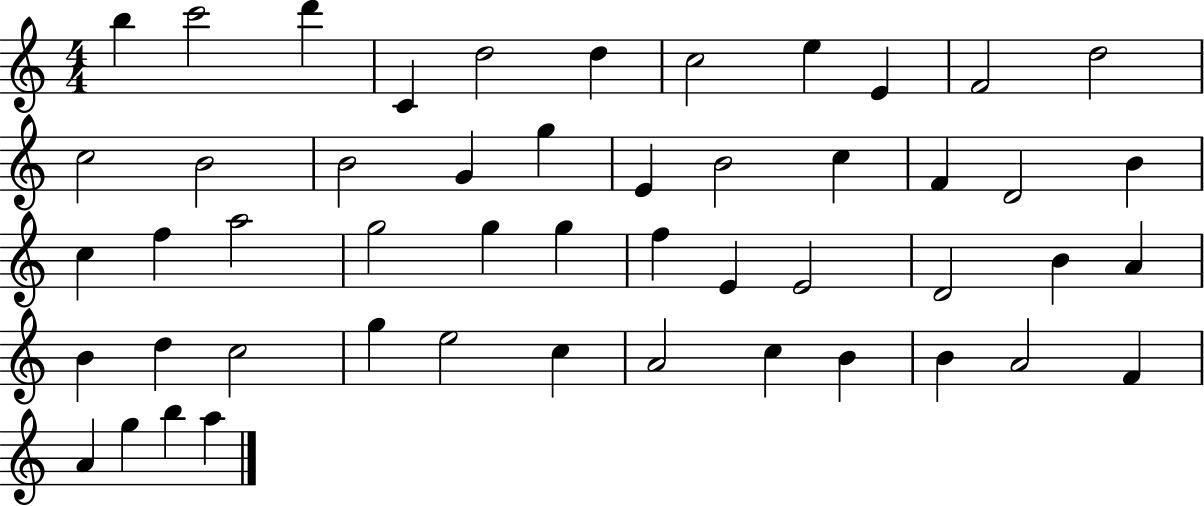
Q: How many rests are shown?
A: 0